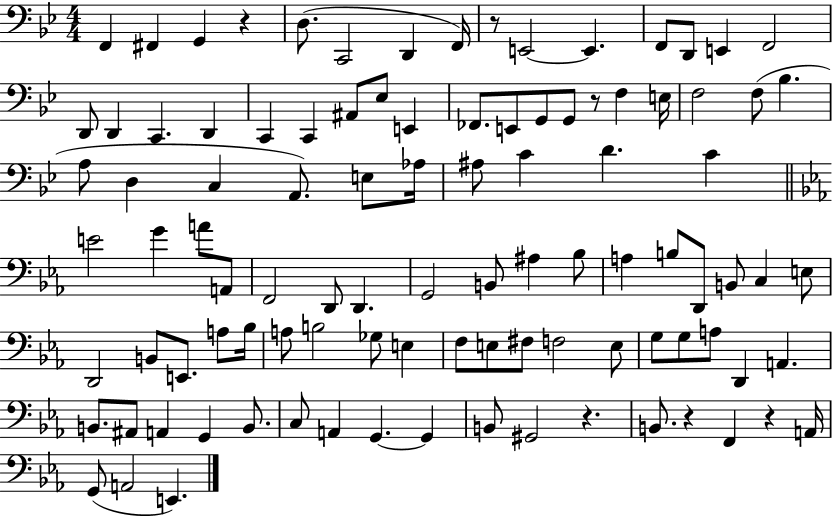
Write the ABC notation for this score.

X:1
T:
M:4/4
L:1/8
K:Bb clef=bass
F,,2 ^F,,2 G,,2 z2 | (D,3/2 C,,4 D,,2 F,,/2) | z =E,,4- =E,,3 | F,, D,, =E,,2 F,,4 |
D,, D,,2 C,,3 D,,2 | C,,2 C,,2 ^A,, E, =E,,2 | _F,,3/2 =E,, G,, G,, z =F,2 =E,/2 | F,4 (F, B,3 |
A, D,2 C,2 A,,3/2) =E, _A,/2 | ^A, C2 D3 C2 ||
K:Cm clef=bass
=E4 G2 =A =A,, | F,,4 D,, D,,3 | G,,4 =B,, ^A,2 _B, | =A,2 =B, D,, =B,, C,2 =E, |
D,,4 =B,, =E,,3/2 =A, _B,/2 | =A, =B,4 _G, =E,2 | F, =E, ^F, =F,4 =E, | G, G, =A, D,,2 =A,,3 |
=B,,3/2 ^A,, =A,,2 G,,2 =B,,3/2 | C, =A,,2 G,,3- G,,2 | =B,, ^G,,4 z3 | =B,,3/2 z2 F,,2 z2 =A,,/2 |
(G,, =A,,4 =E,,3) |]